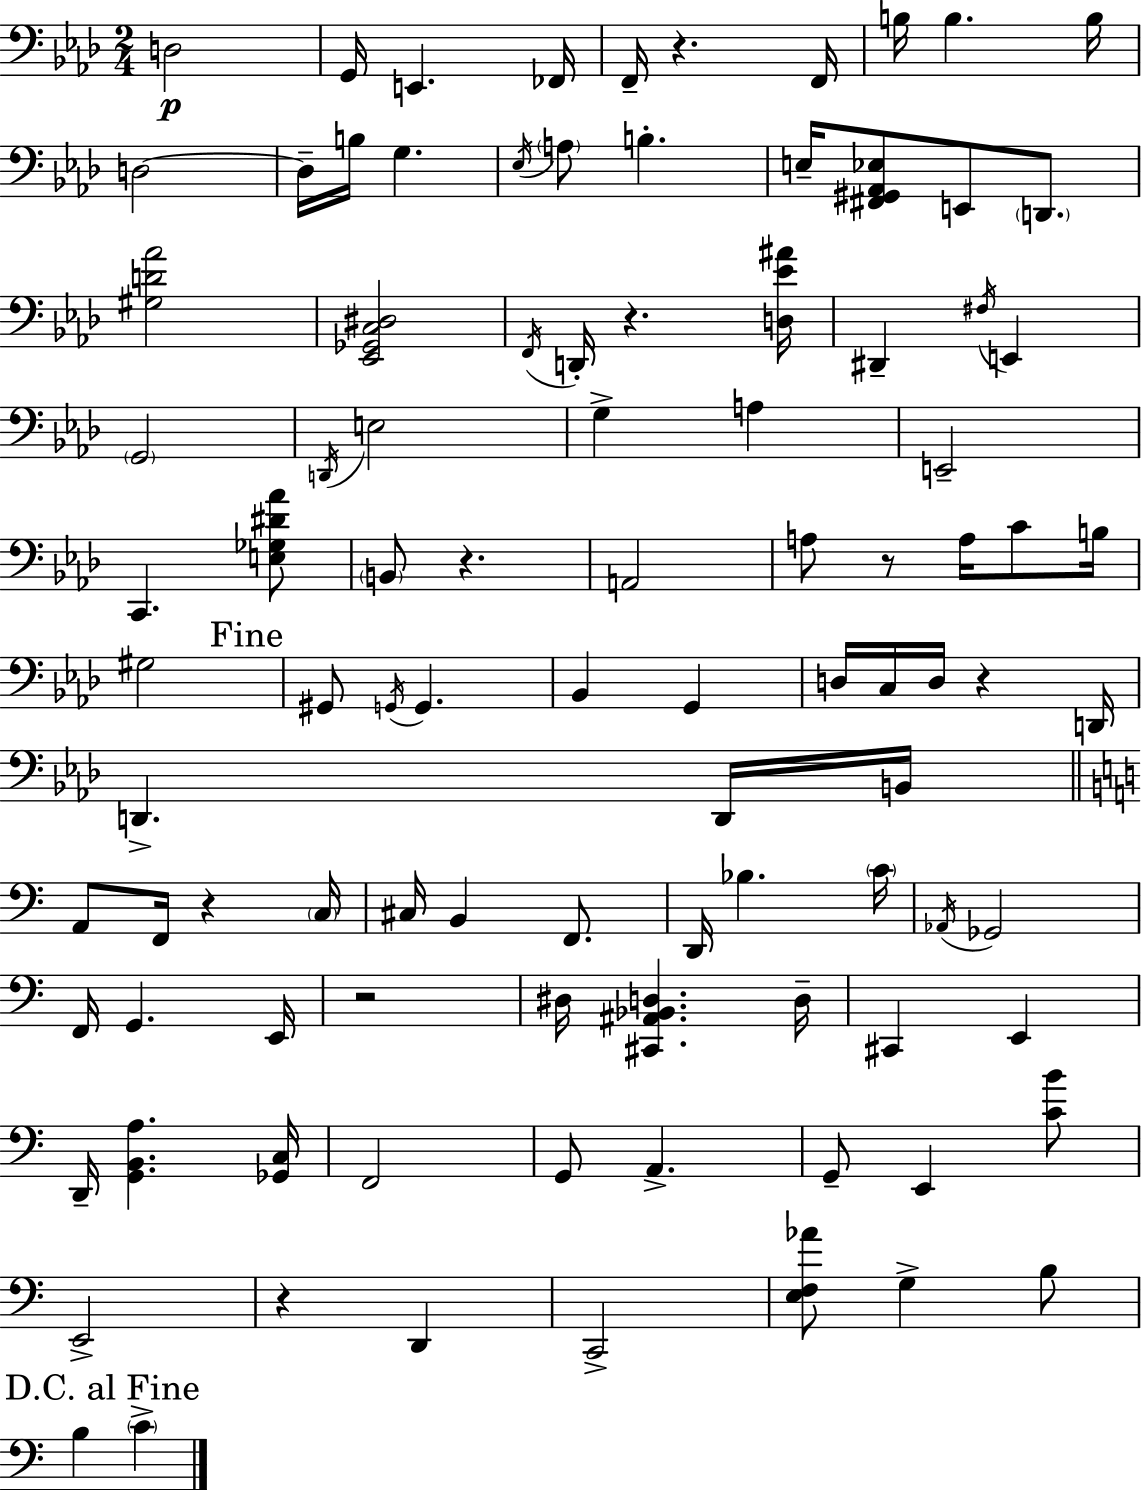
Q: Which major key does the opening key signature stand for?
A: Ab major